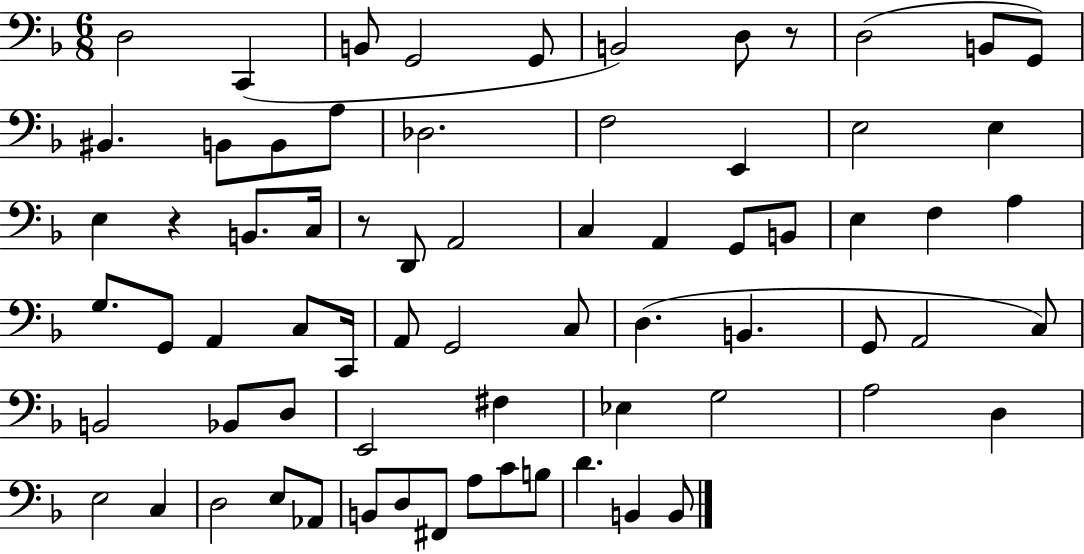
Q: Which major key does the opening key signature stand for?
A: F major